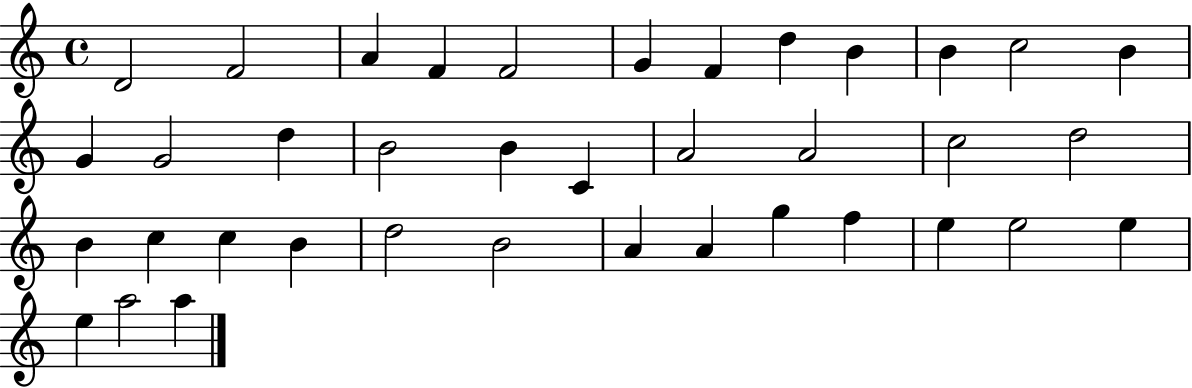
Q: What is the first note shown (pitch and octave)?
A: D4